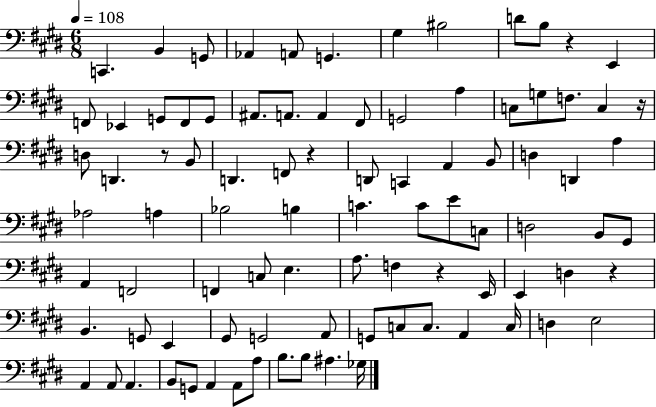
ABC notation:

X:1
T:
M:6/8
L:1/8
Q:1/4=108
K:E clef=bass
=C,,3 B,,2 =G,, | _A,,2 =A,, =G,,3 | G,2 ^B,4 | =D B, z2 E,,2 |
=F,, _E,,2 =G,, =F,, =G,, | ^A,,3/2 =A,,3/2 =A,,2 F,, | =G,,4 A,2 | =C, =G, =F,3/2 =C,2 z/2 |
=D, =D,,3 z B,, | =D,,3 =F,, z2 | =D,, =C,,2 A,,2 B,, | =D,2 =D,,2 A,2 |
_A,4 =A,2 | _B,4 =B,2 | =C3 =C E =C, | =D,4 B,, G,, |
A,,2 =F,,4 | =F,,2 =C, E,3 | A,3/2 =F,2 z2 E,,/2 | E,,2 =D,2 z2 |
B,,3 =G,, E,,2 | G,, =G,,4 A,, | =G,, =C, =C,3/2 A,,2 =C,/2 | =D,2 E,4 |
A,,2 A,, A,,3 | B,, =G,, A,,2 A,, A, | B,3/2 B, ^A,3 _G,/2 |]